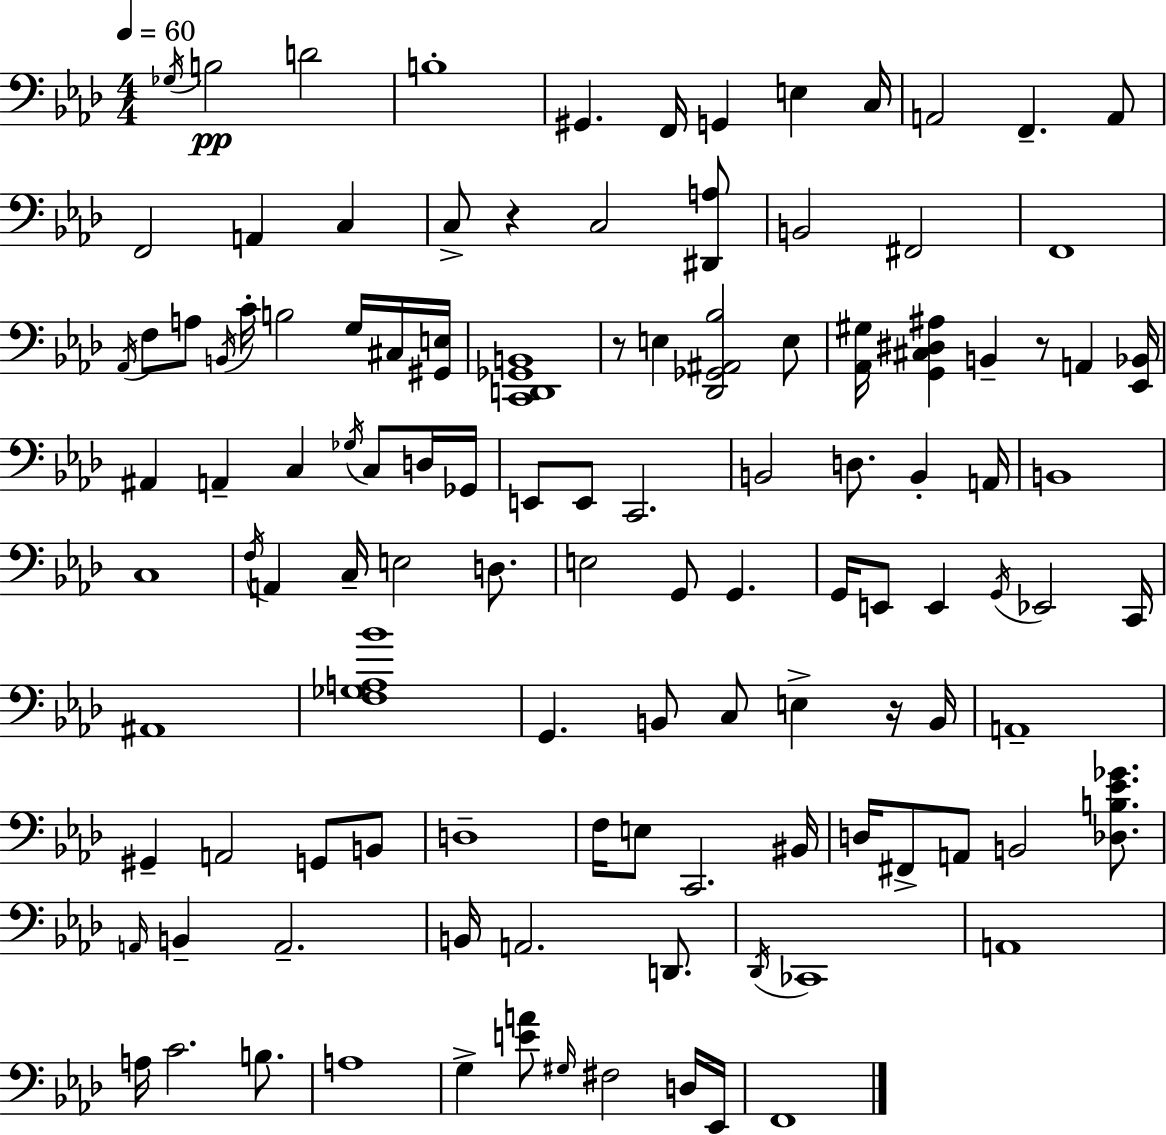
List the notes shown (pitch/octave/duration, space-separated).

{Gb3/s} B3/h D4/h B3/w G#2/q. F2/s G2/q E3/q C3/s A2/h F2/q. A2/e F2/h A2/q C3/q C3/e R/q C3/h [D#2,A3]/e B2/h F#2/h F2/w {Ab2/s} F3/e A3/e {B2/s} C4/s B3/h G3/s C#3/s [G#2,E3]/s [C2,D2,Gb2,B2]/w R/e E3/q [Db2,Gb2,A#2,Bb3]/h E3/e [Ab2,G#3]/s [G2,C#3,D#3,A#3]/q B2/q R/e A2/q [Eb2,Bb2]/s A#2/q A2/q C3/q {Gb3/s} C3/e D3/s Gb2/s E2/e E2/e C2/h. B2/h D3/e. B2/q A2/s B2/w C3/w {F3/s} A2/q C3/s E3/h D3/e. E3/h G2/e G2/q. G2/s E2/e E2/q {G2/s} Eb2/h C2/s A#2/w [F3,Gb3,A3,Bb4]/w G2/q. B2/e C3/e E3/q R/s B2/s A2/w G#2/q A2/h G2/e B2/e D3/w F3/s E3/e C2/h. B#2/s D3/s F#2/e A2/e B2/h [Db3,B3,Eb4,Gb4]/e. {A2/s} B2/q A2/h. B2/s A2/h. D2/e. {Db2/s} Cb2/w A2/w A3/s C4/h. B3/e. A3/w G3/q [E4,A4]/e {G#3/s} F#3/h D3/s Eb2/s F2/w